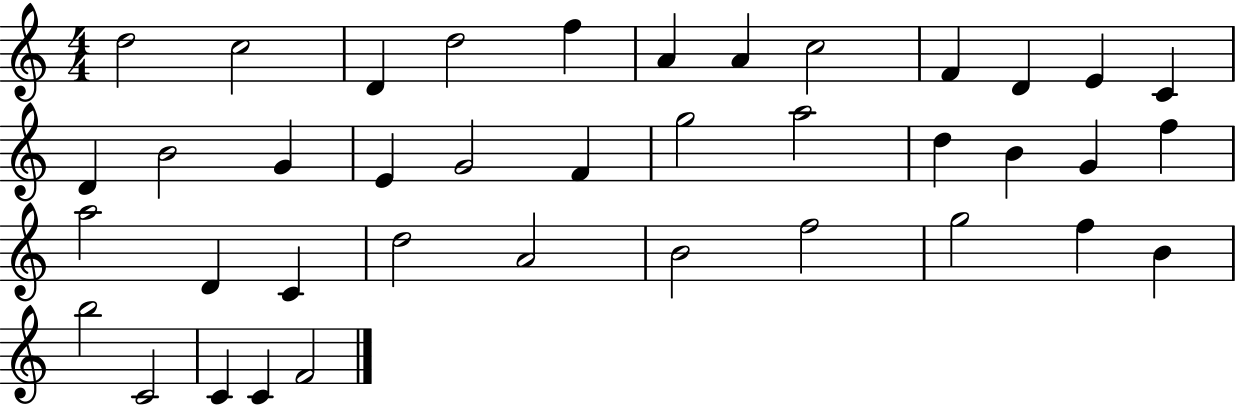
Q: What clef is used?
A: treble